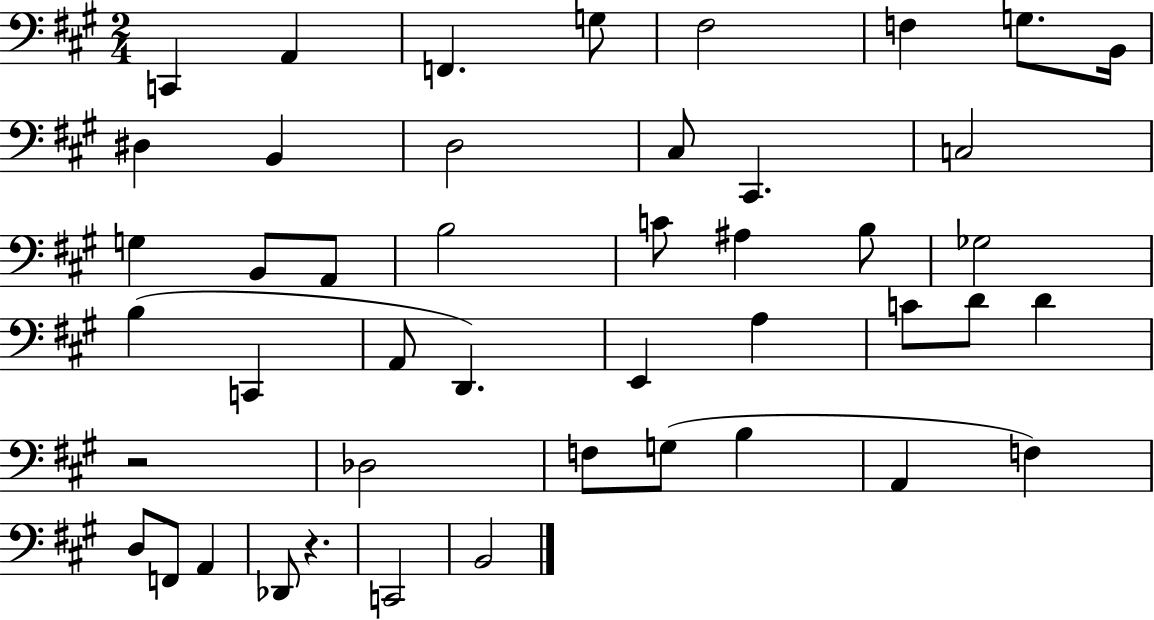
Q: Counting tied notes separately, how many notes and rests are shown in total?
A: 45